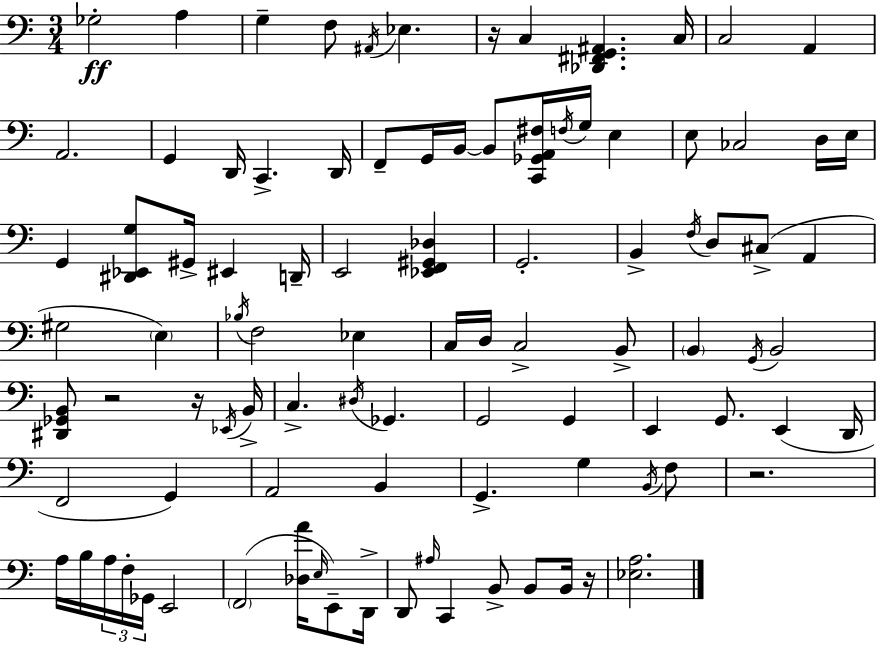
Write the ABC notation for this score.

X:1
T:
M:3/4
L:1/8
K:C clef=bass
!ff!._G,4 A,2 | !tenuto!G,2 F, {/^A,,/2} _E,3 | z/2 C,2 [_D,,^F,,G,,^A,,]3 C,/2 | C,4 A,,2 |
A,,6 | G,,2 D,,/2 !accent!C,,3 D,,/2 | !tenuto!F,, G,,/2 B,,/2- B,, [C,,_G,,A,,^F,]/2 {/=F,/2} =G,/2 E,2 | E, _C,4 D,/2 E,/2 |
G,,2 [^D,,_E,,G,] !accent!^G,,/2 ^E,,2 !tenuto!=D,,/2 | E,,4 [_E,,F,,^G,,_D,]2 | .G,,6 | !accent!B,,2 {/F,/2} D, (!accent!^C, A,,2 |
^G,4 E,2) | {/_B,/2} F,4 _E,2 | C,/2 D,/2 !accent!C,4 !accent!B,, | B,,2 {/G,,/2} B,,4 |
[^D,,_G,,B,,] z4 z/2 {/_E,,/2} !accent!B,,/2 | !accent!C,3 {/^D,/2} _G,,3 | G,,4 G,,2 | E,,2 G,,3/2 (E,,2 D,,/2 |
F,,4 G,,2) | A,,4 B,,2 | !accent!G,,3 G,2 {/B,,/2} F, | z6 |
A,/2 B,/2 (3A,/2 .F,/2 _G,,/2 E,,4 | (F,,4 [_D,A]/2 {E,/2} !tenuto!E,,) !accent!=D,,/2 | D,, {^A,/2} C,,2 !accent!B,, B,, B,,/2 z/2 | [_E,A,]6 |]